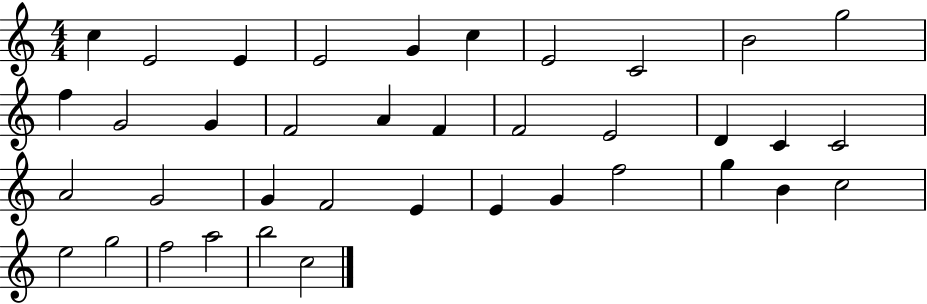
{
  \clef treble
  \numericTimeSignature
  \time 4/4
  \key c \major
  c''4 e'2 e'4 | e'2 g'4 c''4 | e'2 c'2 | b'2 g''2 | \break f''4 g'2 g'4 | f'2 a'4 f'4 | f'2 e'2 | d'4 c'4 c'2 | \break a'2 g'2 | g'4 f'2 e'4 | e'4 g'4 f''2 | g''4 b'4 c''2 | \break e''2 g''2 | f''2 a''2 | b''2 c''2 | \bar "|."
}